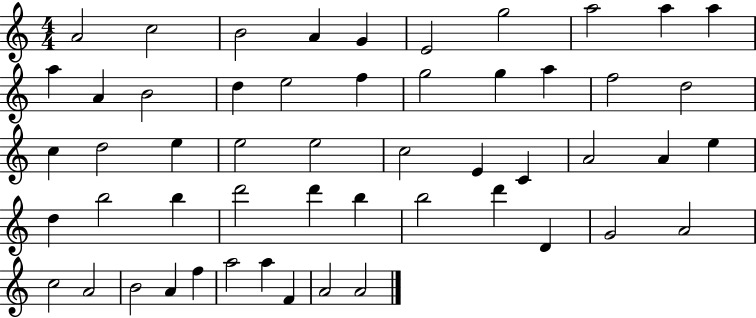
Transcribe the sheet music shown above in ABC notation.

X:1
T:
M:4/4
L:1/8
K:C
A4 c4 | B4 A2 G2 | E4 g4 | a4 a2 a2 |
a2 A2 B4 | d2 e4 f2 | g4 g2 a2 | f4 d4 |
c2 d4 e2 | e4 e4 | c4 E2 C2 | A4 A2 e2 |
d2 b4 b2 | d'4 d'2 b2 | b4 d'2 D2 | G4 A4 |
c4 A4 | B4 A2 f2 | a4 a2 F2 | A4 A4 |]